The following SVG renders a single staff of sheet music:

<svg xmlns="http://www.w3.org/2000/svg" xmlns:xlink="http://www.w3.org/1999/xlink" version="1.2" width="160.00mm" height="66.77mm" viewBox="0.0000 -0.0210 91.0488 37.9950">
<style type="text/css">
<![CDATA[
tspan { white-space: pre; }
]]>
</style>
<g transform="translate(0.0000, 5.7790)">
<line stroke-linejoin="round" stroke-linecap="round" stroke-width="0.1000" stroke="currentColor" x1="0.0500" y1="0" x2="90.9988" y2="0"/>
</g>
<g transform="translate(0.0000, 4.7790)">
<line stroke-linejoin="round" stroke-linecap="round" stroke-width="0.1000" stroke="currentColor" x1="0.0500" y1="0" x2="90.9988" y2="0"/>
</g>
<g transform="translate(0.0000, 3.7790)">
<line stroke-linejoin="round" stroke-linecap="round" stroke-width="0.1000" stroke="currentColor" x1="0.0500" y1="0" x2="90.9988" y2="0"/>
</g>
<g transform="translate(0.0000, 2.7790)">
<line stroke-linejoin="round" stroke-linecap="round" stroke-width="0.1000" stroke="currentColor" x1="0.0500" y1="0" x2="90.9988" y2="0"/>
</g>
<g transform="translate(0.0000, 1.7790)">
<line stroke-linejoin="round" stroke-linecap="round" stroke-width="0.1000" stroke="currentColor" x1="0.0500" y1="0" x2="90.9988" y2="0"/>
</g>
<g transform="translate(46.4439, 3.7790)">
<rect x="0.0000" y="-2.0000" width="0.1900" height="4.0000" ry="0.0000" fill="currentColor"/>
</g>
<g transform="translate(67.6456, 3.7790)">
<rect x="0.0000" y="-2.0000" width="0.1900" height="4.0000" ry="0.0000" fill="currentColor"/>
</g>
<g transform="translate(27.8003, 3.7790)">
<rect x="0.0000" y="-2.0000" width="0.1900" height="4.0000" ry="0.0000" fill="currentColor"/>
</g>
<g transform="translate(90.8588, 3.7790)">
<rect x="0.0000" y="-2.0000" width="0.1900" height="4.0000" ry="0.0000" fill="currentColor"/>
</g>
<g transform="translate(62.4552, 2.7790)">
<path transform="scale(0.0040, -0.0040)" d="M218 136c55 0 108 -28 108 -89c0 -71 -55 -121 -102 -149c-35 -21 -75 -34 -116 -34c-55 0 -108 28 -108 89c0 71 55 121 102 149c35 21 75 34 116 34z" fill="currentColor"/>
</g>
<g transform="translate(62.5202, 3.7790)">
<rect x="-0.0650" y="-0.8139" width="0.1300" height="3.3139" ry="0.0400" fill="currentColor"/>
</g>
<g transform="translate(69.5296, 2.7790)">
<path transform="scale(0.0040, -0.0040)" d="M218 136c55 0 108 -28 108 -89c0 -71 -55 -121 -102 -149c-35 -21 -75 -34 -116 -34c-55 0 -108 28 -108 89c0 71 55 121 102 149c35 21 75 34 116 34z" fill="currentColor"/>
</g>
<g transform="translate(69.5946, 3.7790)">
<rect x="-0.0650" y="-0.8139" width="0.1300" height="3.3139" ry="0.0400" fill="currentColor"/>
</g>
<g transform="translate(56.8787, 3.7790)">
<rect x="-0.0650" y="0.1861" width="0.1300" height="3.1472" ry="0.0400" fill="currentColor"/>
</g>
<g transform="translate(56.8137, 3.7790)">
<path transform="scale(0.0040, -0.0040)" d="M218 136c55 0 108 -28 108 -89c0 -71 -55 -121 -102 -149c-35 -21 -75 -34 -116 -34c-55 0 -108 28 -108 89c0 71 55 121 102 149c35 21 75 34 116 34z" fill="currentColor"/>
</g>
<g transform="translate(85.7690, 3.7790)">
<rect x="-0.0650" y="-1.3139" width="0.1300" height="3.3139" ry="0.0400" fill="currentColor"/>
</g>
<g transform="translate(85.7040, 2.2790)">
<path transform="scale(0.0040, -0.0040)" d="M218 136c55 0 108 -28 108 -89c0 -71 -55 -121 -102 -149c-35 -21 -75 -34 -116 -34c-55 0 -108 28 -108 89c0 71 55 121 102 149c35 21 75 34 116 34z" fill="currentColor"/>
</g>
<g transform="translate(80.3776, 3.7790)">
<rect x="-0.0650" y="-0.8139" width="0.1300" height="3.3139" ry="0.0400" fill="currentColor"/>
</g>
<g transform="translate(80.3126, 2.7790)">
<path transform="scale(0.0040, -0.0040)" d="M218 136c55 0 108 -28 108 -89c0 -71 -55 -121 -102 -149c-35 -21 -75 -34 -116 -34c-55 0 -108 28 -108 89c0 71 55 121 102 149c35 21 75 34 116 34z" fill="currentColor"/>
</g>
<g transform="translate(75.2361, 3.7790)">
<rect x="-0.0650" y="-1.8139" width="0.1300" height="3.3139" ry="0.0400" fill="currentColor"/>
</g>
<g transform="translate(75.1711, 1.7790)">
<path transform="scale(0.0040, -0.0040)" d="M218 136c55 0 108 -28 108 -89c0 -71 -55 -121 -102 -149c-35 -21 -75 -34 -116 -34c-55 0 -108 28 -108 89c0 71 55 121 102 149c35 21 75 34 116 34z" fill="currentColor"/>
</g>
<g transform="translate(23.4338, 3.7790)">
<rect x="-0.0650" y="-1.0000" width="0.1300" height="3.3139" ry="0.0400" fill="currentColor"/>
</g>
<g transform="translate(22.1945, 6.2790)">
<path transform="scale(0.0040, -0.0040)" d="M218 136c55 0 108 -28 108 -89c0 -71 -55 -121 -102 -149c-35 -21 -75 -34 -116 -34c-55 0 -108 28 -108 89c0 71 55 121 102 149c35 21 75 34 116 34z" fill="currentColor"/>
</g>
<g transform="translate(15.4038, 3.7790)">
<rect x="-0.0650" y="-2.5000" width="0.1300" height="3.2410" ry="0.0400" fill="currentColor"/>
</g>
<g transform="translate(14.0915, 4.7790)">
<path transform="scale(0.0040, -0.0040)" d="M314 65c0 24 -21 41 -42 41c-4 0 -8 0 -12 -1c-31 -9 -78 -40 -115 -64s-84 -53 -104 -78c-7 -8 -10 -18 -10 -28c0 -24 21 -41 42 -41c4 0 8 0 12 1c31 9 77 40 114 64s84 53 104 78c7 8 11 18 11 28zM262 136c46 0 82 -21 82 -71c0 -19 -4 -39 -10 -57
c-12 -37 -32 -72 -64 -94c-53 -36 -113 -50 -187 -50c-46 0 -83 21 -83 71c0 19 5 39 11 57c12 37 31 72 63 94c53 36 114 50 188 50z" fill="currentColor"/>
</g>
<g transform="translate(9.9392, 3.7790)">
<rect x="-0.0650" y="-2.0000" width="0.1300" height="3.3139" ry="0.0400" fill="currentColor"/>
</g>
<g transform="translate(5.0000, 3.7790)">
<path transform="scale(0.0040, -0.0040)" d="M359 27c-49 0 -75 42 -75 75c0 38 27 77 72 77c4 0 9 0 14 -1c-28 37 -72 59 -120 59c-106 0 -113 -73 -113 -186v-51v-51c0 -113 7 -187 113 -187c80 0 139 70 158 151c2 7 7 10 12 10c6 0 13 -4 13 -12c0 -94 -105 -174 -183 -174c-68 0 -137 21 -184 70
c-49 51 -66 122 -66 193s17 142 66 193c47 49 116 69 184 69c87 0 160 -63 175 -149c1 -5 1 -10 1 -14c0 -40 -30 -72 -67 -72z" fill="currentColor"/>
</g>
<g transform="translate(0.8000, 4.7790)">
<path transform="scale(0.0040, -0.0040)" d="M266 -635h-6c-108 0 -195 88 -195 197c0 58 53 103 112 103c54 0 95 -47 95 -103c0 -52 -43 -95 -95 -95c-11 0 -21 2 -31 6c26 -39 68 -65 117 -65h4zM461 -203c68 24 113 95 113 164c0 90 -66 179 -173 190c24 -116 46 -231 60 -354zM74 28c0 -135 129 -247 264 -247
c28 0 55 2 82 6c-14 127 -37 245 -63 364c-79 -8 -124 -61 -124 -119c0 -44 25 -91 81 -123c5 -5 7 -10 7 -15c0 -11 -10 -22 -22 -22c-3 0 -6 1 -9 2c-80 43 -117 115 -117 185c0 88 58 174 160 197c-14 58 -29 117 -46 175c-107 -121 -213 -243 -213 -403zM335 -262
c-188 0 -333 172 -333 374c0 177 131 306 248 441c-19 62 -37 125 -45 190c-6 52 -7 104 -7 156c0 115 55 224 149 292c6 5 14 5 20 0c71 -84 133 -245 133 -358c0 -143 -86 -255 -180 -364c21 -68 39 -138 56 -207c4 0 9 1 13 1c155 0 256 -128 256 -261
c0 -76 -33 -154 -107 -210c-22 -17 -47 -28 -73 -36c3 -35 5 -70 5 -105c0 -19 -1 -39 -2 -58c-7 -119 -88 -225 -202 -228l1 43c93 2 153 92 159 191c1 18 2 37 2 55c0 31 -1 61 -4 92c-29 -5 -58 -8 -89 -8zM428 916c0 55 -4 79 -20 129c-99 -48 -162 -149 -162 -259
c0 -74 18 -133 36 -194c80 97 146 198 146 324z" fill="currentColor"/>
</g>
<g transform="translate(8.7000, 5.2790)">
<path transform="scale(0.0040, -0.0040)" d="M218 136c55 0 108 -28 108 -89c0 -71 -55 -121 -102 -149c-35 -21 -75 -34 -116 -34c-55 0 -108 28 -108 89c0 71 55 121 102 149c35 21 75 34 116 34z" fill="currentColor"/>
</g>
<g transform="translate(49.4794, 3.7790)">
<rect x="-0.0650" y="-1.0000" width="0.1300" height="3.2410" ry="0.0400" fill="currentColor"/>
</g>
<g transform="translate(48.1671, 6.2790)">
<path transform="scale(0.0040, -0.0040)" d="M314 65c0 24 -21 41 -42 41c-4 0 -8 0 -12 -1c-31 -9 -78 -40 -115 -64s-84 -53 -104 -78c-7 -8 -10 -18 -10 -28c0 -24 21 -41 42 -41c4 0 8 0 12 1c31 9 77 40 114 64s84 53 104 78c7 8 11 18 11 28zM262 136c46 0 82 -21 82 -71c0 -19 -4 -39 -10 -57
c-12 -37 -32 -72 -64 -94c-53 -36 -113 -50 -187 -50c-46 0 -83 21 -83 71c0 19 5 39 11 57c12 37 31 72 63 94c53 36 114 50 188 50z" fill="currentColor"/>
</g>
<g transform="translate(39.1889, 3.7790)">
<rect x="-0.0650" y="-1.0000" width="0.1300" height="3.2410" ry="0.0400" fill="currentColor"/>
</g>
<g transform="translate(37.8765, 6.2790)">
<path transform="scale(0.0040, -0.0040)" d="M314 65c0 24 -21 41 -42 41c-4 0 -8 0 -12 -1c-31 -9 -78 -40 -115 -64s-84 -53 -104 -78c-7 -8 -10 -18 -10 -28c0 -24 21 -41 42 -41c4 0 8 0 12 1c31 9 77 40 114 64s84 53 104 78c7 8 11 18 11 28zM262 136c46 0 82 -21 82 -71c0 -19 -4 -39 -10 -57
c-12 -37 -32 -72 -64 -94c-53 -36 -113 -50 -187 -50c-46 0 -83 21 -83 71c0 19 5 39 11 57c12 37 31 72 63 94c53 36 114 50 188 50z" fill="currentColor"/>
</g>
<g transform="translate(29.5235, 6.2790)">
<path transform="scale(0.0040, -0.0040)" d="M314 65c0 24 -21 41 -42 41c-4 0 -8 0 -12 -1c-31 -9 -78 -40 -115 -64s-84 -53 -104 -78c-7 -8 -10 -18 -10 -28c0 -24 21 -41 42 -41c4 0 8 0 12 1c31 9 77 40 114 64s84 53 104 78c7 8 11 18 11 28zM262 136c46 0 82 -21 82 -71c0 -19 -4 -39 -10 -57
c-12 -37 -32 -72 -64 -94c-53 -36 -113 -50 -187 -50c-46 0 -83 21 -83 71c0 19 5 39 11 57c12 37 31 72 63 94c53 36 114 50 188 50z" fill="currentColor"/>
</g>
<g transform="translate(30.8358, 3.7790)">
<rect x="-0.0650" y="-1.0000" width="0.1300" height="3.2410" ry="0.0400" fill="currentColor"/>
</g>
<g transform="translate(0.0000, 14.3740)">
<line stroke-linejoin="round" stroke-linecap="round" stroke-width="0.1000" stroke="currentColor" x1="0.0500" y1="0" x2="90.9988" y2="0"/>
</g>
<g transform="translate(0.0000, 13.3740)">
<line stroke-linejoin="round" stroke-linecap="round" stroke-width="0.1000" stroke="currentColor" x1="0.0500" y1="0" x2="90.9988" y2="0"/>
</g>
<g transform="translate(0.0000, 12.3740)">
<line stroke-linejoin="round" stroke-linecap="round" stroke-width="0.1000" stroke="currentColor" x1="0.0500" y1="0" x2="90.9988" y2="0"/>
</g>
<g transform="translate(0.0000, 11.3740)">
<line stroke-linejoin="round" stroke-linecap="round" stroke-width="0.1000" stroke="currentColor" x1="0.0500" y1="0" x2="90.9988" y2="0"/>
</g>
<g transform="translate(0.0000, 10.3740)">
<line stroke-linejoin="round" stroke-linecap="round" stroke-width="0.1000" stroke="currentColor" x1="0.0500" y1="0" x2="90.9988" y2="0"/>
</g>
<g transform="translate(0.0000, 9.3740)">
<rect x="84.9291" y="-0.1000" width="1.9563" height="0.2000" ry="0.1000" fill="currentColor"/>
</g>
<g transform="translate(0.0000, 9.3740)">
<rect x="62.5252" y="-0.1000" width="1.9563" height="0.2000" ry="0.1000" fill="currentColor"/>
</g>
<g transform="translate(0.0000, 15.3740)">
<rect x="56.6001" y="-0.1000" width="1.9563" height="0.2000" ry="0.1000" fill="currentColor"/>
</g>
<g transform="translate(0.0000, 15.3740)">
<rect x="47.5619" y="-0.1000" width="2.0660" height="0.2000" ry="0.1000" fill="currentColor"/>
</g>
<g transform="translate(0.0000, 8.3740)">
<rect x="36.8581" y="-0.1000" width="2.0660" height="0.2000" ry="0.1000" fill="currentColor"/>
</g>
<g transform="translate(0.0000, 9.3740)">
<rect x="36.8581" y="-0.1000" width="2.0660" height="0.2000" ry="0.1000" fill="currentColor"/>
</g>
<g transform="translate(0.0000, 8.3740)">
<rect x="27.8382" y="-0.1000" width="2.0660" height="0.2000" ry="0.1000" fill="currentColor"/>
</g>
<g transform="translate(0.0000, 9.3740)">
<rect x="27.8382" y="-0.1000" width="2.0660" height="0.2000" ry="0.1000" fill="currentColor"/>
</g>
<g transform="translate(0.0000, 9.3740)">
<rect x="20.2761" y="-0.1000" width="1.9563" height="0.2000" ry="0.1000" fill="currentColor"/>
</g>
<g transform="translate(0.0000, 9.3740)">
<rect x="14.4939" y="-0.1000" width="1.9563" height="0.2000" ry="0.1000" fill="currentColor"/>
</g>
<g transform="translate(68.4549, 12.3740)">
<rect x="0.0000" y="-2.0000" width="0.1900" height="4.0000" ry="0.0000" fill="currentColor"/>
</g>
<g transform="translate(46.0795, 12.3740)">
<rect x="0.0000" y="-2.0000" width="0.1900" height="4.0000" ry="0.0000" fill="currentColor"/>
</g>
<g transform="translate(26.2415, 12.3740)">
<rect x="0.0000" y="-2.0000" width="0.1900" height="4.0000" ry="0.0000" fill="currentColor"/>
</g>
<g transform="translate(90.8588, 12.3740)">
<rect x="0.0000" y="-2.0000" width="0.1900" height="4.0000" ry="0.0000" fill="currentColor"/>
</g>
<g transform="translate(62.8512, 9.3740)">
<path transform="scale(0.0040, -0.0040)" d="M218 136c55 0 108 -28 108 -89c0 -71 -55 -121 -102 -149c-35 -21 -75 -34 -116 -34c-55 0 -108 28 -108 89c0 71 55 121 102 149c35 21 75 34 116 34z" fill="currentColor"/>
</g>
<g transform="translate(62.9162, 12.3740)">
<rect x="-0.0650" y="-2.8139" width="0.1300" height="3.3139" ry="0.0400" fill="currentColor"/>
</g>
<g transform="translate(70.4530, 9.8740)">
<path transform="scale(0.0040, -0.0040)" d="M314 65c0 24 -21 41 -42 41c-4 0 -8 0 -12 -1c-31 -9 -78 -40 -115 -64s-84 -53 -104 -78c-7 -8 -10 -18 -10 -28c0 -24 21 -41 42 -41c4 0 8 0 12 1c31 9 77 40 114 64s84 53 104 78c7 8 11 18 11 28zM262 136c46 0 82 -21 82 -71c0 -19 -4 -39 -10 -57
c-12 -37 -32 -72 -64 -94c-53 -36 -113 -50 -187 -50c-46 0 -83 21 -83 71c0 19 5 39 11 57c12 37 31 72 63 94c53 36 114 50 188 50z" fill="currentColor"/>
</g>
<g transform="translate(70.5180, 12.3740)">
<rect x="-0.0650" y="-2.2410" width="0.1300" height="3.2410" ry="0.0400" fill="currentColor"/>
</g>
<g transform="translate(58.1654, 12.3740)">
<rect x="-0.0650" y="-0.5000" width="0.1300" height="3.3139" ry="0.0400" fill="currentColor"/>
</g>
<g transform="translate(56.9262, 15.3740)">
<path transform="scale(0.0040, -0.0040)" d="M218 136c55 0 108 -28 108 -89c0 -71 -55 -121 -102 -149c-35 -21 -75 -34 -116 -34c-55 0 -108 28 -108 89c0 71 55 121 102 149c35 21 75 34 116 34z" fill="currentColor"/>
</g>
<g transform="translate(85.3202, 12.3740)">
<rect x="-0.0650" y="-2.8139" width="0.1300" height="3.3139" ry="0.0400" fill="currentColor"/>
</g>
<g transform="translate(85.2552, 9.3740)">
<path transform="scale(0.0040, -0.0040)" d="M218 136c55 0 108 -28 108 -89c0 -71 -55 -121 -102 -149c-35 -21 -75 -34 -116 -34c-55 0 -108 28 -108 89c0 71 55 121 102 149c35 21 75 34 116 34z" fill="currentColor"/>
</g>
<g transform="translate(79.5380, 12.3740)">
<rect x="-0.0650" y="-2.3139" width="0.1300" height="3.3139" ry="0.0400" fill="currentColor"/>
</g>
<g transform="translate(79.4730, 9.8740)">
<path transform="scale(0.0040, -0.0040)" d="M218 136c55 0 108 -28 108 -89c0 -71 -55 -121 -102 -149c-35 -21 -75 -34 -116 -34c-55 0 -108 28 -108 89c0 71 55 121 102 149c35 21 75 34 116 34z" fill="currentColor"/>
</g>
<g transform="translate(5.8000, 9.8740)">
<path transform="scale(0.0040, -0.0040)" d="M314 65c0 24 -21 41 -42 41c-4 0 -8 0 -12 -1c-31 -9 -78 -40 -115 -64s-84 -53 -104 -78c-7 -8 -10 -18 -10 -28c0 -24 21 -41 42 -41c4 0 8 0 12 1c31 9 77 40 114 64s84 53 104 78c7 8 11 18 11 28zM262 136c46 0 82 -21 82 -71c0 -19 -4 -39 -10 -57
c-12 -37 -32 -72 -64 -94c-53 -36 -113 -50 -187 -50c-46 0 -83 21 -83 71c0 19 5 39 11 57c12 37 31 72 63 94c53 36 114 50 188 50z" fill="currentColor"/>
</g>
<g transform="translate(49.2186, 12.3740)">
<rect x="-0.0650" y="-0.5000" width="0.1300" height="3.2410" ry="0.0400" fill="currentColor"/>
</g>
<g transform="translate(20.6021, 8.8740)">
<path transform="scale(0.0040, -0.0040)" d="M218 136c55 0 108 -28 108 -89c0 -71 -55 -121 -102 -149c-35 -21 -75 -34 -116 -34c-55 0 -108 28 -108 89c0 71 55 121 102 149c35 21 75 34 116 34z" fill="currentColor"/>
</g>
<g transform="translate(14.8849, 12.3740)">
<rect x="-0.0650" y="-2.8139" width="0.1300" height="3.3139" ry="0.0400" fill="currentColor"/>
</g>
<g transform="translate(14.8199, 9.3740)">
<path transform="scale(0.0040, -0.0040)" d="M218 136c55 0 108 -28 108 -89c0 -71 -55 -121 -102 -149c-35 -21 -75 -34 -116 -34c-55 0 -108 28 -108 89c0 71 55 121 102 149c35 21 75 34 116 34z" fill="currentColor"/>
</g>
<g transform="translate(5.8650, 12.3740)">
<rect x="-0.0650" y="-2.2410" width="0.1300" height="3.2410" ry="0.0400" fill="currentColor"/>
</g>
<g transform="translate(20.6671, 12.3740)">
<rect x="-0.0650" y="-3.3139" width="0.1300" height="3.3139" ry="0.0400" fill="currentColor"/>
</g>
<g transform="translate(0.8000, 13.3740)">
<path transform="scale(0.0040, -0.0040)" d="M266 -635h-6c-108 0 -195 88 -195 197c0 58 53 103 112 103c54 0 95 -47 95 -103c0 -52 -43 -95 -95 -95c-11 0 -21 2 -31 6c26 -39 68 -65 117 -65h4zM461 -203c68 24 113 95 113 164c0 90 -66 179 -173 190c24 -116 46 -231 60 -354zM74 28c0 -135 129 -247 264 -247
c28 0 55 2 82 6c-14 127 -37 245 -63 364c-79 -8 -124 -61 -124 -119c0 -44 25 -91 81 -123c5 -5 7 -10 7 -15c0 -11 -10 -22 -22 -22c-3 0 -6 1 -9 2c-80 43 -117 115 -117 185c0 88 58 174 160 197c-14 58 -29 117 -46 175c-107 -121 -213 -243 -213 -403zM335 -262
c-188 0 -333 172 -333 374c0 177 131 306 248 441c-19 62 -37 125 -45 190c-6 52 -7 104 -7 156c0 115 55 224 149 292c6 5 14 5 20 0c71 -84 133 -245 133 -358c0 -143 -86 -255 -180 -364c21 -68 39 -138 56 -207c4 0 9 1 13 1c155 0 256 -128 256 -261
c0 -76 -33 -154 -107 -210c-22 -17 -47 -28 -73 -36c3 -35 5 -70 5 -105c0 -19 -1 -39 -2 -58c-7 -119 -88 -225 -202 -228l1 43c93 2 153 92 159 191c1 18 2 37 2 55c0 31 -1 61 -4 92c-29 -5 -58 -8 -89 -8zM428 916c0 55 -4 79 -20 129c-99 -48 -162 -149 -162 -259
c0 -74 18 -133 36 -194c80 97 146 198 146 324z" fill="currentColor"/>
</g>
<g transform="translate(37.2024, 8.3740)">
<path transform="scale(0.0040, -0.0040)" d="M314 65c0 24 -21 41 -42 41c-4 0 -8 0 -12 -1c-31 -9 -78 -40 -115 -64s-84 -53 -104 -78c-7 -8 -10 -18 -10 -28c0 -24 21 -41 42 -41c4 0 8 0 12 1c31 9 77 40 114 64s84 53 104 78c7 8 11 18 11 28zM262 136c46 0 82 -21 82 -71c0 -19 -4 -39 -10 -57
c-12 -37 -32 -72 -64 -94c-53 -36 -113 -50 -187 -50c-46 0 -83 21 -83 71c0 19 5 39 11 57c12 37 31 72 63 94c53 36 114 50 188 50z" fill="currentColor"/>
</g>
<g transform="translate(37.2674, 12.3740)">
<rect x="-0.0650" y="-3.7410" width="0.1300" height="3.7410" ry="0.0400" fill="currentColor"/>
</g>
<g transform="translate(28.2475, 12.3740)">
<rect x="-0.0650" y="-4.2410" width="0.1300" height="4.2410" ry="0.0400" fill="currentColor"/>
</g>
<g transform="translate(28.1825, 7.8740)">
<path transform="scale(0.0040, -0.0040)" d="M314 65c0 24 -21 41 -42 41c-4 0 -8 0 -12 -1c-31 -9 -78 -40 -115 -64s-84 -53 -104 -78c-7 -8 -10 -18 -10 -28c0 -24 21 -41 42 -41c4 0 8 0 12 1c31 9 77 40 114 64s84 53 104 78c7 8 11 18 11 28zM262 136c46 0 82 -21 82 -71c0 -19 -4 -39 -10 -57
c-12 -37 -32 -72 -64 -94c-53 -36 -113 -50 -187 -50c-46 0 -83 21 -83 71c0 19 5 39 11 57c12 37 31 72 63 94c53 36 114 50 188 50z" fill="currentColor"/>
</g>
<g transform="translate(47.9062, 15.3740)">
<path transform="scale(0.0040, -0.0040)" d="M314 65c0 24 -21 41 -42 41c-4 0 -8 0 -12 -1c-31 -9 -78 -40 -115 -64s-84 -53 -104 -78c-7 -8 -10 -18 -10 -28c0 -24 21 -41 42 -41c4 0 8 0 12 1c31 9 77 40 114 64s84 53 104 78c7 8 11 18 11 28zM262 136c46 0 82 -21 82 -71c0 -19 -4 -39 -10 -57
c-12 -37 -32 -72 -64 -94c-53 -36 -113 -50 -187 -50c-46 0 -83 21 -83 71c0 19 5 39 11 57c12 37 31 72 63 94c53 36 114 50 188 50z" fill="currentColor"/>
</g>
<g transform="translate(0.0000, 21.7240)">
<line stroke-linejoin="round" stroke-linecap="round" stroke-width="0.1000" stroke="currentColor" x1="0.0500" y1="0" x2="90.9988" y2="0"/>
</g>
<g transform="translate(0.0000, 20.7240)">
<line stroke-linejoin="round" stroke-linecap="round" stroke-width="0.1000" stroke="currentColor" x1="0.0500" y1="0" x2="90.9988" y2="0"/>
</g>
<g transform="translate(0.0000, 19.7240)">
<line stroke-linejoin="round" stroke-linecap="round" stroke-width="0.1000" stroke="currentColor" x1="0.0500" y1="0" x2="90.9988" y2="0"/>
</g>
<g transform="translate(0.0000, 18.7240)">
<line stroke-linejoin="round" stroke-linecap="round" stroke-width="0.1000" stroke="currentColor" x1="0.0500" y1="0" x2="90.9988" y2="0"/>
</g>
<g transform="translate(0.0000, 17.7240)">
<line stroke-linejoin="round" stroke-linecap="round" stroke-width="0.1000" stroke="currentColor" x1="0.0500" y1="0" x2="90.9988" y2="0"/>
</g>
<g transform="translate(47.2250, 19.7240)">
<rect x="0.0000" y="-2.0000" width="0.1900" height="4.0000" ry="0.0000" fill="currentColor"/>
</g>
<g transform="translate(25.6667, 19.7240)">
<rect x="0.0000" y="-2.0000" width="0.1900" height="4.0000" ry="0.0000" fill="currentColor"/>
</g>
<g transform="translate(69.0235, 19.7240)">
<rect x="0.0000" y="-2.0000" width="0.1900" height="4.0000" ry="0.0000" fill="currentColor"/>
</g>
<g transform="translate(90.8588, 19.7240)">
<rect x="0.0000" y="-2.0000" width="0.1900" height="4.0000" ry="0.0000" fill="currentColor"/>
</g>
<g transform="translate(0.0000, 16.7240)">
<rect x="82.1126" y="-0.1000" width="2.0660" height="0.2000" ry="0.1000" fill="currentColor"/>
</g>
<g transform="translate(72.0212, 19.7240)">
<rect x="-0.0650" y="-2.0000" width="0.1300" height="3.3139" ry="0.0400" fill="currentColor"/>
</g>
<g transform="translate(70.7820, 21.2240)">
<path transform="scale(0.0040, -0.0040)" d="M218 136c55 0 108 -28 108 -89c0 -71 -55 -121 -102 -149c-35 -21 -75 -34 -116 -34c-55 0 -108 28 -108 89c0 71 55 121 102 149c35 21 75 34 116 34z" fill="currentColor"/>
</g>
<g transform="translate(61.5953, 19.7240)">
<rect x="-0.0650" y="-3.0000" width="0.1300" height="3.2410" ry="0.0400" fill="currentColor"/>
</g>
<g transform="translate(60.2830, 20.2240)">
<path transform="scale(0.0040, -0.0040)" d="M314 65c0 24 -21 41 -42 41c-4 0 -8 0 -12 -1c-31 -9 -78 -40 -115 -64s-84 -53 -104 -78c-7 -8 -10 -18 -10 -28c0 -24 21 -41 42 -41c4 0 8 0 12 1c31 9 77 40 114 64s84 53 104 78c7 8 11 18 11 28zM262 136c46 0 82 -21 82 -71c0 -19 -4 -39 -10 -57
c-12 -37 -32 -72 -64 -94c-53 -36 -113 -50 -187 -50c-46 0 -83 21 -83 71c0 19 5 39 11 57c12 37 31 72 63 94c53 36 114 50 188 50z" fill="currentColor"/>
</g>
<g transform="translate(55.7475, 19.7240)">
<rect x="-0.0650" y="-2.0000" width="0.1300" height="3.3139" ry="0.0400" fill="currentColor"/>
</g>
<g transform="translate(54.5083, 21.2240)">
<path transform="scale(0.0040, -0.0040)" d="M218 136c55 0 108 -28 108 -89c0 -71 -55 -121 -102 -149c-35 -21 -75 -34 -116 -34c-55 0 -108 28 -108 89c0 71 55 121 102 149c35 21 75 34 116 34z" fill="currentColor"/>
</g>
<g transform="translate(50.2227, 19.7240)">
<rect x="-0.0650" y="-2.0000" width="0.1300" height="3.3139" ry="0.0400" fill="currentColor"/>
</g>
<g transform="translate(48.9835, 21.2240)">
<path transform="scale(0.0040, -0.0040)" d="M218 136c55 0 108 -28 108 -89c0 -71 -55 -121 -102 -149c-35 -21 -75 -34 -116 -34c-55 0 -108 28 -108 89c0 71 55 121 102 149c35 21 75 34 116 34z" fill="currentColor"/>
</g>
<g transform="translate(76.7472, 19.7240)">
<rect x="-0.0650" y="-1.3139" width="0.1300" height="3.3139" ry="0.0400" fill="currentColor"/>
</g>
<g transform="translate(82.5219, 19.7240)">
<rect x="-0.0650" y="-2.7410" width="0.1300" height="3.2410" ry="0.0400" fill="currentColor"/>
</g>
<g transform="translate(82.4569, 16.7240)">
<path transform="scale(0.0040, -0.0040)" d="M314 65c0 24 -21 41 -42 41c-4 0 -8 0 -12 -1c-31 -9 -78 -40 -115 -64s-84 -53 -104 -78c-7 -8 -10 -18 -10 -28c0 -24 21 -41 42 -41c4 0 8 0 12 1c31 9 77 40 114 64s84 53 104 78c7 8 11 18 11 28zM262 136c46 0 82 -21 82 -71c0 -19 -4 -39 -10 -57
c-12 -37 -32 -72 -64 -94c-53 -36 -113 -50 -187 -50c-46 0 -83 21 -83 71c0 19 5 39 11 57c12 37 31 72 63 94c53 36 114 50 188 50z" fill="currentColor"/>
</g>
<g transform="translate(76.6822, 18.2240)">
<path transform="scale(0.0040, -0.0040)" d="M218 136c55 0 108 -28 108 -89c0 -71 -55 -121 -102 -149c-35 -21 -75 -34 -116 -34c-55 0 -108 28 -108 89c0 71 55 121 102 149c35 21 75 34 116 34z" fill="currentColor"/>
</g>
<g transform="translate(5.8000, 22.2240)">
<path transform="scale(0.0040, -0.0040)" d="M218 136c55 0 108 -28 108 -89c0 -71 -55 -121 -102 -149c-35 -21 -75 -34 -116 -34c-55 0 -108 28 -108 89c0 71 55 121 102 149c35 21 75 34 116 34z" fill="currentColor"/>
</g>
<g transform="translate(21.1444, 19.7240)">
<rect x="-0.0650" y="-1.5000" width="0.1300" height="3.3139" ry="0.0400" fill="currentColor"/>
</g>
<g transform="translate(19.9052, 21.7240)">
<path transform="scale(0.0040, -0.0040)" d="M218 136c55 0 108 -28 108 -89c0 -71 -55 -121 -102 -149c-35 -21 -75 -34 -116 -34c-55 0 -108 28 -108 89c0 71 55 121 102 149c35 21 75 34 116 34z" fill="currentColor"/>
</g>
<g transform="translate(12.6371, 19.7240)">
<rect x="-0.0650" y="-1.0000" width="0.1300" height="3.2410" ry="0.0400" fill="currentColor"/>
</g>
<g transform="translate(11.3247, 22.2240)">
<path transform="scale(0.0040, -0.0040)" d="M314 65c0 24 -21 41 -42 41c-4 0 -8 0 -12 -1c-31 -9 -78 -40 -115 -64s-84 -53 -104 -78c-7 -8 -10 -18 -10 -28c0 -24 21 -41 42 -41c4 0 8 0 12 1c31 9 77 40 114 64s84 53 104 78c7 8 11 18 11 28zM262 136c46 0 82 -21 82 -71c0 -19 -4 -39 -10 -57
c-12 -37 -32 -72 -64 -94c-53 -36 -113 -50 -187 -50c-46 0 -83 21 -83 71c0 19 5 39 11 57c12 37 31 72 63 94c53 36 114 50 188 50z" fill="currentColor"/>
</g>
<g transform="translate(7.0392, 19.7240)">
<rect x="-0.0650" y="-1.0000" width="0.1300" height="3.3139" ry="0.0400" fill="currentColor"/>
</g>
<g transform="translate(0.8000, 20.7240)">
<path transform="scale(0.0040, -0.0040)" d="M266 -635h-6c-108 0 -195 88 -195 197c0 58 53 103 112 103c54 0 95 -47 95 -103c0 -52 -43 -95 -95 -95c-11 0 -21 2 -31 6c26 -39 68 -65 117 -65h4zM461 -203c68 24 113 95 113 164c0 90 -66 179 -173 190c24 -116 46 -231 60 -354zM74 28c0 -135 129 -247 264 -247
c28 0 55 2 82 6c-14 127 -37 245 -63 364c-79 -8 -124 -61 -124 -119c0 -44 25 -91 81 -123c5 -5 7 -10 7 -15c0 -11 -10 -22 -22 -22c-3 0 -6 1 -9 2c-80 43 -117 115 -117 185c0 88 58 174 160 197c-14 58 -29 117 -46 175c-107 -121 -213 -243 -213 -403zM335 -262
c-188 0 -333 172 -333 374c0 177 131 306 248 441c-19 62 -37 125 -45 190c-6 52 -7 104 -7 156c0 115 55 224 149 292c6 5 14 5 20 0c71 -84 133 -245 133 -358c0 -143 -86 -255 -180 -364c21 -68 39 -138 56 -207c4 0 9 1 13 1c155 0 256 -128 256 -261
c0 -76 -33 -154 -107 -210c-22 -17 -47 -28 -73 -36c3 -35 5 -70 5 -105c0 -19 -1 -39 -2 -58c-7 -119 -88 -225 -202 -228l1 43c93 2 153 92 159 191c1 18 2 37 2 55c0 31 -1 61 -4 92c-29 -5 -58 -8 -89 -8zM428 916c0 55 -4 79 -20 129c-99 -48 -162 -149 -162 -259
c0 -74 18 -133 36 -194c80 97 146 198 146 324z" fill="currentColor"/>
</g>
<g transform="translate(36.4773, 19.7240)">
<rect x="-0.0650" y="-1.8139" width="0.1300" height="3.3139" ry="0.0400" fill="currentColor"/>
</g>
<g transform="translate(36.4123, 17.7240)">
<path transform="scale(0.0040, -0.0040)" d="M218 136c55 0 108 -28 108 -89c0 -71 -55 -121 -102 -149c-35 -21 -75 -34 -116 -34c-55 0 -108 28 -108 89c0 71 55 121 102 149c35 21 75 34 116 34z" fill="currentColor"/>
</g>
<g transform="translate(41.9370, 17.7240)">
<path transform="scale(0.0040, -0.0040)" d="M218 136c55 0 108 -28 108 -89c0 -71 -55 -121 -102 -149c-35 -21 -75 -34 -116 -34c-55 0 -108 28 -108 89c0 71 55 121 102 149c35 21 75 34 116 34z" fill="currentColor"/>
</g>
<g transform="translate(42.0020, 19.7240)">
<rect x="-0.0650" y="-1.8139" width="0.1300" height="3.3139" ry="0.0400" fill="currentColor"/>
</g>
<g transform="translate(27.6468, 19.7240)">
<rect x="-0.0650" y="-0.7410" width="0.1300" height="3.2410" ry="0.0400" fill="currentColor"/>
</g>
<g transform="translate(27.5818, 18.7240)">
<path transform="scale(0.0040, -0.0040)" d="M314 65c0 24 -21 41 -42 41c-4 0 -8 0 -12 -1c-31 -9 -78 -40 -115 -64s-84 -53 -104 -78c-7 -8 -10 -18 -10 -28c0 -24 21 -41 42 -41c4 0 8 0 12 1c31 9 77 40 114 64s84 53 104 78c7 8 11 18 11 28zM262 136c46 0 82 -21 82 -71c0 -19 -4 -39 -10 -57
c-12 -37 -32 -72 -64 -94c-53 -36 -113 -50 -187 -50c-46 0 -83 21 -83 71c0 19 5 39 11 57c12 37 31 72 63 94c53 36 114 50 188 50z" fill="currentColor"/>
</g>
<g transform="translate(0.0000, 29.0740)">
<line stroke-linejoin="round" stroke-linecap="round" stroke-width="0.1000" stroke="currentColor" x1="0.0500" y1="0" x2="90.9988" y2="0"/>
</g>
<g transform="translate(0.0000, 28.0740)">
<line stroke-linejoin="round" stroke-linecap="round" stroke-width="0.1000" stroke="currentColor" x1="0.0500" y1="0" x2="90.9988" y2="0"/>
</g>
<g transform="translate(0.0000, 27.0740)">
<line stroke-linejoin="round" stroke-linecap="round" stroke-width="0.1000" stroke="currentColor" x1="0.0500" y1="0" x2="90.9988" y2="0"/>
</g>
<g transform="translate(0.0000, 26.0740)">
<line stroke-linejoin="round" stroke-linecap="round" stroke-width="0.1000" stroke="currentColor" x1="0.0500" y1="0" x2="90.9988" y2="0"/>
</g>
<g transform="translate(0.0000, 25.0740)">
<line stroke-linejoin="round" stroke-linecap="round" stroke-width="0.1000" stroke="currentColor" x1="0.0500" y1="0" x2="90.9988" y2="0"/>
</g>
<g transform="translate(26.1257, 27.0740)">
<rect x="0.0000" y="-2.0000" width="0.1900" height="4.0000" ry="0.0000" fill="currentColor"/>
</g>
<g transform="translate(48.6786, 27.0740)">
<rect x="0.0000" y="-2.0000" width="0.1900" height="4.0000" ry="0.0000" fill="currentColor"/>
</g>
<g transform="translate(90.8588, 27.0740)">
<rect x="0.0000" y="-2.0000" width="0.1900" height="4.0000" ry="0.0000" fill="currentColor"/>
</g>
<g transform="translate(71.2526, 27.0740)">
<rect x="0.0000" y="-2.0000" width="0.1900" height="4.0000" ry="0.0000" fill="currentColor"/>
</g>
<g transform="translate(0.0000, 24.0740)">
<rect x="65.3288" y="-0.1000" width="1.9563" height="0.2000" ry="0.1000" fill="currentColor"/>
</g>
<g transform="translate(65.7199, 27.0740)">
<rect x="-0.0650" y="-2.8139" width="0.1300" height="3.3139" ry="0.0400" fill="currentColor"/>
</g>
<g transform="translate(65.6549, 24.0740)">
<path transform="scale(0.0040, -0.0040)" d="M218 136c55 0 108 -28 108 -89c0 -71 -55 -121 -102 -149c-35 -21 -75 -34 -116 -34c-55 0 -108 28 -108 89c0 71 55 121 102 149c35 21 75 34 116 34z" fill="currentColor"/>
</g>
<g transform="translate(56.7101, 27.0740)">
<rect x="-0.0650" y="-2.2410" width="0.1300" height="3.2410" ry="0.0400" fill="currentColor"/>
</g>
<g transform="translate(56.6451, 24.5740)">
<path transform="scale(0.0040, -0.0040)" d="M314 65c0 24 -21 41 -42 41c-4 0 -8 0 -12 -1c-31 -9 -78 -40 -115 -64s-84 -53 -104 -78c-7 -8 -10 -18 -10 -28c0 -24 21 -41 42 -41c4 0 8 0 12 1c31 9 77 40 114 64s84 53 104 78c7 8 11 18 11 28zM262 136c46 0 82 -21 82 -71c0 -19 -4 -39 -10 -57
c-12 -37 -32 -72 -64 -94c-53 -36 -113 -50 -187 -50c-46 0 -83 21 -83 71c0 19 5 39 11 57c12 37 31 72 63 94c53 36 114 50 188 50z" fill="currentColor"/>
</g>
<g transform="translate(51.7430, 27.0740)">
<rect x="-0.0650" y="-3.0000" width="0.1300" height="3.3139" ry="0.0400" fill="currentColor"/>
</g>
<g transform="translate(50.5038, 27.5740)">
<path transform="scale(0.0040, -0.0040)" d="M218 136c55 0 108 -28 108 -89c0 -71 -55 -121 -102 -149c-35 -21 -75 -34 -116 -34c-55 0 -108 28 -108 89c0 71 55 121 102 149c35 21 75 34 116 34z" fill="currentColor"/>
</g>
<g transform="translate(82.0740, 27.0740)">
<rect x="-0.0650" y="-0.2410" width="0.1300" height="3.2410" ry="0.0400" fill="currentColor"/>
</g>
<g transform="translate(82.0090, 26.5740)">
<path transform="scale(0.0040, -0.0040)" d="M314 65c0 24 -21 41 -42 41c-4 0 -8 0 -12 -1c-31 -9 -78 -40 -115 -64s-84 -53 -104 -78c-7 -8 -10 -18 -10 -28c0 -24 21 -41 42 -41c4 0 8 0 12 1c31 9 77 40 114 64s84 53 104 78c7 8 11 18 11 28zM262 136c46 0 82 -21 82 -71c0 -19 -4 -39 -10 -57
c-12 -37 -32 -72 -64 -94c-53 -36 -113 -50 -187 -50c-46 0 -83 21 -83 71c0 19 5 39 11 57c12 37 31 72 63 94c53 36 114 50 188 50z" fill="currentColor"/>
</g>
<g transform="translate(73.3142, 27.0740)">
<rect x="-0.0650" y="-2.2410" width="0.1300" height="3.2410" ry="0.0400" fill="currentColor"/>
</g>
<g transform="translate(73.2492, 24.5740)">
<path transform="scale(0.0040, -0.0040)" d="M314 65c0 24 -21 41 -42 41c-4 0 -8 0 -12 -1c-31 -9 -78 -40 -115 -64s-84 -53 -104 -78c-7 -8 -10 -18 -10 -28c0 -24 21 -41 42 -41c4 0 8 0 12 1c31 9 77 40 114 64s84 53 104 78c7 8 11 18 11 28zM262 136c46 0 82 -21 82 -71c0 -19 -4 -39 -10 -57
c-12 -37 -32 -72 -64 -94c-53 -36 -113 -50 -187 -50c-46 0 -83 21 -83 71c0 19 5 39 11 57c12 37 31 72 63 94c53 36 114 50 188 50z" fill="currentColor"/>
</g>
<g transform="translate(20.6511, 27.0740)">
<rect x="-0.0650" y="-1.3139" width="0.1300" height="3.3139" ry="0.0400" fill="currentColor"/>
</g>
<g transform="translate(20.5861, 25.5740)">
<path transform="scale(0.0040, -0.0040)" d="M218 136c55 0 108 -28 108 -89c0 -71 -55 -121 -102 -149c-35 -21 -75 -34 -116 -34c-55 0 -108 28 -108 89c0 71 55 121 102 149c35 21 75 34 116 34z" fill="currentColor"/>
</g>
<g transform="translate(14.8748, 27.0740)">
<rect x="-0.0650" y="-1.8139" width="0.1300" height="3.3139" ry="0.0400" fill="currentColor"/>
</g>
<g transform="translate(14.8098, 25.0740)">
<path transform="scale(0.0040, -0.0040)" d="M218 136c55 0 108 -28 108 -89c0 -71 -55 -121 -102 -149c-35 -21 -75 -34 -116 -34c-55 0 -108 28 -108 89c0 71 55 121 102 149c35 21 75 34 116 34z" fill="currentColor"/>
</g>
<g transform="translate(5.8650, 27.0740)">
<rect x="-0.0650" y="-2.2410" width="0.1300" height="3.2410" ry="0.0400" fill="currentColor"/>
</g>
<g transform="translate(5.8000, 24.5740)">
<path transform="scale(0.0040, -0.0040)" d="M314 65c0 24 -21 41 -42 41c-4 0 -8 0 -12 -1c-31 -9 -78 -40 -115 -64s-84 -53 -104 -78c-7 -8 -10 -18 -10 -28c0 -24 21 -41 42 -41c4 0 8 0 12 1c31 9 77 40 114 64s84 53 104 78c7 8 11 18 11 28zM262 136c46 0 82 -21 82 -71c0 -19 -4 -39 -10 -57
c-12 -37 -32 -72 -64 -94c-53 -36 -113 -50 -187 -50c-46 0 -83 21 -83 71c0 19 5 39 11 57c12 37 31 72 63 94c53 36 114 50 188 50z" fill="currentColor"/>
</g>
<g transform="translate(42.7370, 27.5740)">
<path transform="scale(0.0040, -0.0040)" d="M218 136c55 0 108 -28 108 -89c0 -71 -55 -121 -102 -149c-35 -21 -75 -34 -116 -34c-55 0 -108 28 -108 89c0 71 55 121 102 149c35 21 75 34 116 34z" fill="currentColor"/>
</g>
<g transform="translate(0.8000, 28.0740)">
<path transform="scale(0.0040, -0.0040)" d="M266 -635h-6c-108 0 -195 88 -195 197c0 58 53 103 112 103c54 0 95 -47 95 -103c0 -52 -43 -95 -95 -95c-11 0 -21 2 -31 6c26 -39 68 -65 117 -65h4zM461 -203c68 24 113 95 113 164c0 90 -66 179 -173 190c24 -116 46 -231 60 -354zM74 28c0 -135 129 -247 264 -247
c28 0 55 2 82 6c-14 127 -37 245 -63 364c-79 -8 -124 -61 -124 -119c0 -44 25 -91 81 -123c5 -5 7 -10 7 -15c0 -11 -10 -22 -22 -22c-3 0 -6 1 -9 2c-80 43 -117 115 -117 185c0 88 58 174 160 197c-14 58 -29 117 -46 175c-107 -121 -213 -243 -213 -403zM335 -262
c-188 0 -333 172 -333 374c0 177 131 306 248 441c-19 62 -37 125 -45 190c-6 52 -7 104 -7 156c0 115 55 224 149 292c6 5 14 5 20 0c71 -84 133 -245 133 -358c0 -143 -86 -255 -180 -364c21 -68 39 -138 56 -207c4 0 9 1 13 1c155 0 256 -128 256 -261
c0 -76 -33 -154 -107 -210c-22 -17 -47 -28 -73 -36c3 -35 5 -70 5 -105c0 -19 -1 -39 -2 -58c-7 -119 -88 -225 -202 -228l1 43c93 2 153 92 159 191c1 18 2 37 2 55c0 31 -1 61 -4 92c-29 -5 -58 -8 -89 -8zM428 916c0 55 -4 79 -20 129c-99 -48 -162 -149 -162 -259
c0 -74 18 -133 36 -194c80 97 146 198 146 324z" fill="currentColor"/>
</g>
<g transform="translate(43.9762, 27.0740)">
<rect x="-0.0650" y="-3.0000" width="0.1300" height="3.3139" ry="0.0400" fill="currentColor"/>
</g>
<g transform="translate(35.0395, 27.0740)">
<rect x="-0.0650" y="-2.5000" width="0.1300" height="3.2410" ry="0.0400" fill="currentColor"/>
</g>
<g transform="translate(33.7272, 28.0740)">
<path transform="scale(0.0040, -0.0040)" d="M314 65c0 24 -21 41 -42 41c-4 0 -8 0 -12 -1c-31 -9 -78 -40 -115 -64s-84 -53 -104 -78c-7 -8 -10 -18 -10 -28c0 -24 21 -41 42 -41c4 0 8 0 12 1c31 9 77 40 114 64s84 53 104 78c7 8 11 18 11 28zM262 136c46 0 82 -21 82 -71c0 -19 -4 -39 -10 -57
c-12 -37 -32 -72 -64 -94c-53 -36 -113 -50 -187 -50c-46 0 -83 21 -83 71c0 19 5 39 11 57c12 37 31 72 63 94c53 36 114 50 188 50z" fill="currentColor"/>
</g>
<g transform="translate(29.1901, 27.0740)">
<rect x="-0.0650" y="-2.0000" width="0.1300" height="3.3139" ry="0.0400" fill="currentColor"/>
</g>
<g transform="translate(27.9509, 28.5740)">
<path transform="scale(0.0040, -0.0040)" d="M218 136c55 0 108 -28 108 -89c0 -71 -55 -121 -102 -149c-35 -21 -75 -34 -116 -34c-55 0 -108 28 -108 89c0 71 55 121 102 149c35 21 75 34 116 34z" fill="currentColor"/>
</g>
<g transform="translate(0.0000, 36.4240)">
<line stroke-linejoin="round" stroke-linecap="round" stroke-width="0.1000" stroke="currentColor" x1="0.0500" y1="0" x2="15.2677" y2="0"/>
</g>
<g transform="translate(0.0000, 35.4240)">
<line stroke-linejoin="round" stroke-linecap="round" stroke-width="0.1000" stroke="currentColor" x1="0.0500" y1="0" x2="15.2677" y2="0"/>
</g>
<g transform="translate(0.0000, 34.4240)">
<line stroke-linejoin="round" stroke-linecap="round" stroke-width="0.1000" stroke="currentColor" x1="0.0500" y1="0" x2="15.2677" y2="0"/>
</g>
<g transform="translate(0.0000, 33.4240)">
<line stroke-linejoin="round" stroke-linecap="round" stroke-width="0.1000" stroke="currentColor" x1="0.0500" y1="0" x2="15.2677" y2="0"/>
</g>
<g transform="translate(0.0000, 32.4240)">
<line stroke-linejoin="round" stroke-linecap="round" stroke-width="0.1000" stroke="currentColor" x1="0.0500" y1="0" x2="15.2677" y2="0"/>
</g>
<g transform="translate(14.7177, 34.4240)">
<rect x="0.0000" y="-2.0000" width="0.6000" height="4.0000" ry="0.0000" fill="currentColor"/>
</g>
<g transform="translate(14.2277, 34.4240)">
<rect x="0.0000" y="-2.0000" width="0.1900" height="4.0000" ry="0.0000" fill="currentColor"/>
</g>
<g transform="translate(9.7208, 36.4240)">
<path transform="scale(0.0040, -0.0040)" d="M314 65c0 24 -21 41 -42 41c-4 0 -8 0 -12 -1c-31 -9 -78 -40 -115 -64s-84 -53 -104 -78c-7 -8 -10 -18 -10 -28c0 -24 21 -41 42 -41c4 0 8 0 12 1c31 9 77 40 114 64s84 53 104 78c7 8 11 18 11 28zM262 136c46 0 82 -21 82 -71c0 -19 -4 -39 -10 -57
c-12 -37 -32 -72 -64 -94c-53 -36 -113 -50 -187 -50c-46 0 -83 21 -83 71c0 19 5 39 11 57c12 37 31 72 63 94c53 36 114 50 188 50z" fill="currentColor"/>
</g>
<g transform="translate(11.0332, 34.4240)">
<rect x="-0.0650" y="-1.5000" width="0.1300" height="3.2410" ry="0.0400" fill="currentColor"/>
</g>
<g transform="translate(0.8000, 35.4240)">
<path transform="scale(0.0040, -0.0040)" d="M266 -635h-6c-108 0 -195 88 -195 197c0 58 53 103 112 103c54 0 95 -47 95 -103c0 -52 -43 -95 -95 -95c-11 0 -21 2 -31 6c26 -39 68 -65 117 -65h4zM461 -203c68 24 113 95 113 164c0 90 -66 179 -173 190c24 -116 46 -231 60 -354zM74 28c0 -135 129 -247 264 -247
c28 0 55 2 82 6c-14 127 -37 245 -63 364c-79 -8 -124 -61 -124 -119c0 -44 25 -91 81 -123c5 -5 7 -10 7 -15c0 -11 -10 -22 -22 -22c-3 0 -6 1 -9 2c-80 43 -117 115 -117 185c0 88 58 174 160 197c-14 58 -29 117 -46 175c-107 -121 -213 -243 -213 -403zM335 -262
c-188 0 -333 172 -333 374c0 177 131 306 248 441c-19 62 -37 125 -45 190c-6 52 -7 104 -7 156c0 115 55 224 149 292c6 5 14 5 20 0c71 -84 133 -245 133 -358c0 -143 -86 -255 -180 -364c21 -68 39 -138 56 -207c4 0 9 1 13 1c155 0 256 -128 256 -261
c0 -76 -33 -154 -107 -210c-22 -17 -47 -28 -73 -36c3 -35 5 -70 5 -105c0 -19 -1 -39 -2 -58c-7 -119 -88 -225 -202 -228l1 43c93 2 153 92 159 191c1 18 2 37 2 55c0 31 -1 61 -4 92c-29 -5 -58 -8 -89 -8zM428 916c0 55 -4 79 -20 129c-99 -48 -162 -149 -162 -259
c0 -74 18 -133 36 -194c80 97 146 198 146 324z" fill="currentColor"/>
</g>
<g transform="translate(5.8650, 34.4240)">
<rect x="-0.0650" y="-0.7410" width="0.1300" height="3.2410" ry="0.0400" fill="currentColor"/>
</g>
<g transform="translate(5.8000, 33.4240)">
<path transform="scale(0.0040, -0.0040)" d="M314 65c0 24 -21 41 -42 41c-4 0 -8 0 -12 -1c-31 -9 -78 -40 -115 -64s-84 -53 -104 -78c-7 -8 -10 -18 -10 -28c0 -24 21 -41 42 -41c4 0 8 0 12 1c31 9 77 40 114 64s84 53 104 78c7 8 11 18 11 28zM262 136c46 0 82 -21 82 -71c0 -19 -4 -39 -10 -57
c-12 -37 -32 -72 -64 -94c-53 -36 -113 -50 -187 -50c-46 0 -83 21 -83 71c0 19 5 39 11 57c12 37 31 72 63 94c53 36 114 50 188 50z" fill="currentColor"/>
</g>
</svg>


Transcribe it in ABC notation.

X:1
T:
M:C
L:1/8
K:C
F2 G4 D2 | D4 D4 | D4 B2 d2 | d2 f2 d2 e2 |
g4 a2 b2 | d'4 c'4 | C4 C2 a2 | g4 g2 a2 |
D2 D4 E2 | d4 f2 f2 | F2 F2 A4 | F2 e2 a4 |
g4 f2 e2 | F2 G4 A2 | A2 g4 a2 | g4 c4 |
d4 E4 |]